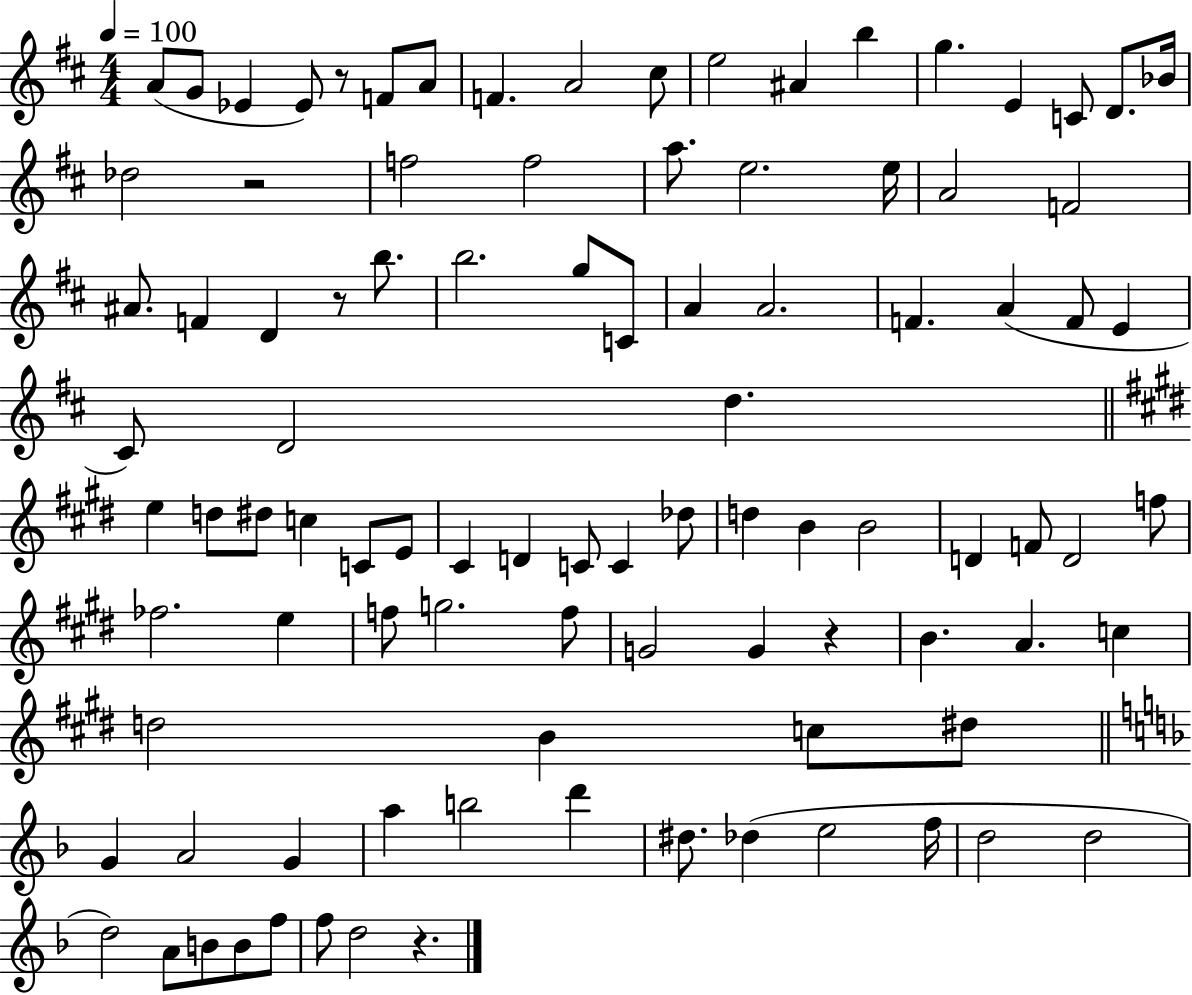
X:1
T:
M:4/4
L:1/8
Q:1/4=100
K:D
(A G _E2 _E) z =F A | =F3 A4 c | e4 ^A2 b2 | g3 E2 =C D3/2 _B/2 |
_d4 z4 | =f4 =f4 | a3/2 e6 e/2 | A4 =F4 |
^A3/2 =F2 D2 z b3/2 | b6 g =C | A2 A6 | =F3 (A2 =F E2 |
C) D4 d3 ||
K:E
e2 =d ^d =c2 =C E | C2 =D2 =C =C2 _d | =d2 B2 B4 | =D2 =F =D4 =f |
_f6 e2 | =f =g6 =f | =G4 =G2 z2 | B3 A3 =c2 |
=d4 B2 =c ^d ||
K:F
G2 A4 G2 | a2 =b4 d'2 | ^d3/2 (_d2 e4 f/2 | d4 d4 |
d4) A =B =B f | f d4 z3 |]